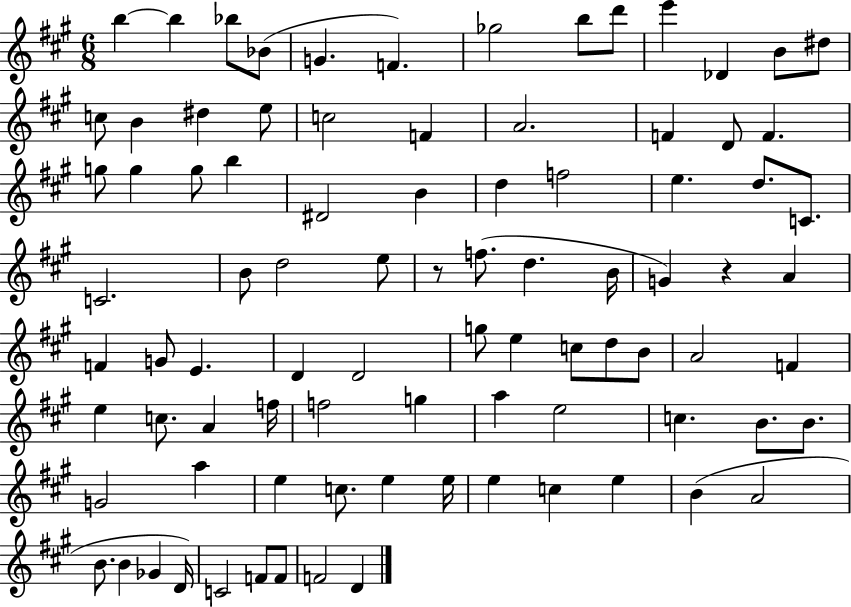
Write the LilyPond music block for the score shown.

{
  \clef treble
  \numericTimeSignature
  \time 6/8
  \key a \major
  b''4~ b''4 bes''8 bes'8( | g'4. f'4.) | ges''2 b''8 d'''8 | e'''4 des'4 b'8 dis''8 | \break c''8 b'4 dis''4 e''8 | c''2 f'4 | a'2. | f'4 d'8 f'4. | \break g''8 g''4 g''8 b''4 | dis'2 b'4 | d''4 f''2 | e''4. d''8. c'8. | \break c'2. | b'8 d''2 e''8 | r8 f''8.( d''4. b'16 | g'4) r4 a'4 | \break f'4 g'8 e'4. | d'4 d'2 | g''8 e''4 c''8 d''8 b'8 | a'2 f'4 | \break e''4 c''8. a'4 f''16 | f''2 g''4 | a''4 e''2 | c''4. b'8. b'8. | \break g'2 a''4 | e''4 c''8. e''4 e''16 | e''4 c''4 e''4 | b'4( a'2 | \break b'8. b'4 ges'4 d'16) | c'2 f'8 f'8 | f'2 d'4 | \bar "|."
}